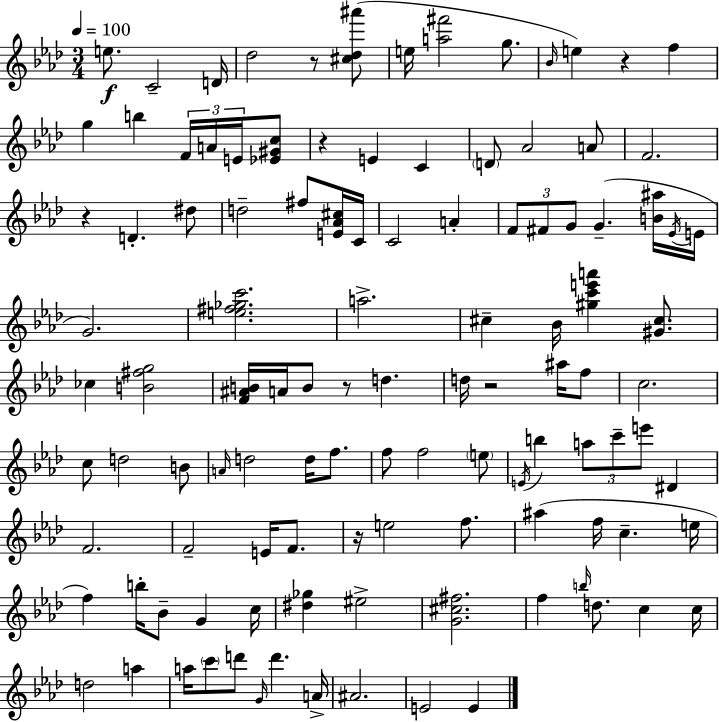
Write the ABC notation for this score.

X:1
T:
M:3/4
L:1/8
Q:1/4=100
K:Fm
!f!=e3/2 !tenuto!C4 =D/2 | d4 z ([^cd^a'] | =e/2 [=a^f']4 g3/2 | {B/2} =e2) z2 f2 |
g2 =b2 (3F/2 =A/2 =E/2 [_E^Gc] | z2 =E2 C2 | =D A4 =A | F6 |
z2 .=D3 ^d | !tenuto!=d4 ^f [=EA^c]/2 =C/2 | C4 .=A2 | (3F ^F G (!tenuto!G3 [=B^a]/2 {/E/2} =E/2 |
G6) | [=e^f_gc']6 | !accent!=a6 | !tenuto!^c2 B/2 [^g=c'=e'=a']2 [^G^c]3/2 |
_c2 [=B^fg]4 | [F^A=B]/2 =A/2 =B z =d3 | =d/2 z4 ^a/2 f | c6 |
c =d4 =B | {=A/2} =d4 =d/2 f3/2 | f f4 =e | {/=E/2} =b2 (3=a !tenuto!c' =e' ^D2 |
F6 | !tenuto!F4 =E/2 F3/2 | z/2 =e4 f3/2 | (^a2 f/2 !tenuto!c3 =e/2 |
f2) .=b/2 !tenuto!_B G2 c/2 | [^d_g]2 !accent!^e4 | [G^c^f]6 | f2 {=b/2} =d3/2 c2 c/2 |
=d4 =a2 | =a/2 c' =d' {G/2} =d'3 !accent!=A/2 | ^A6 | =E4 =E2 |]